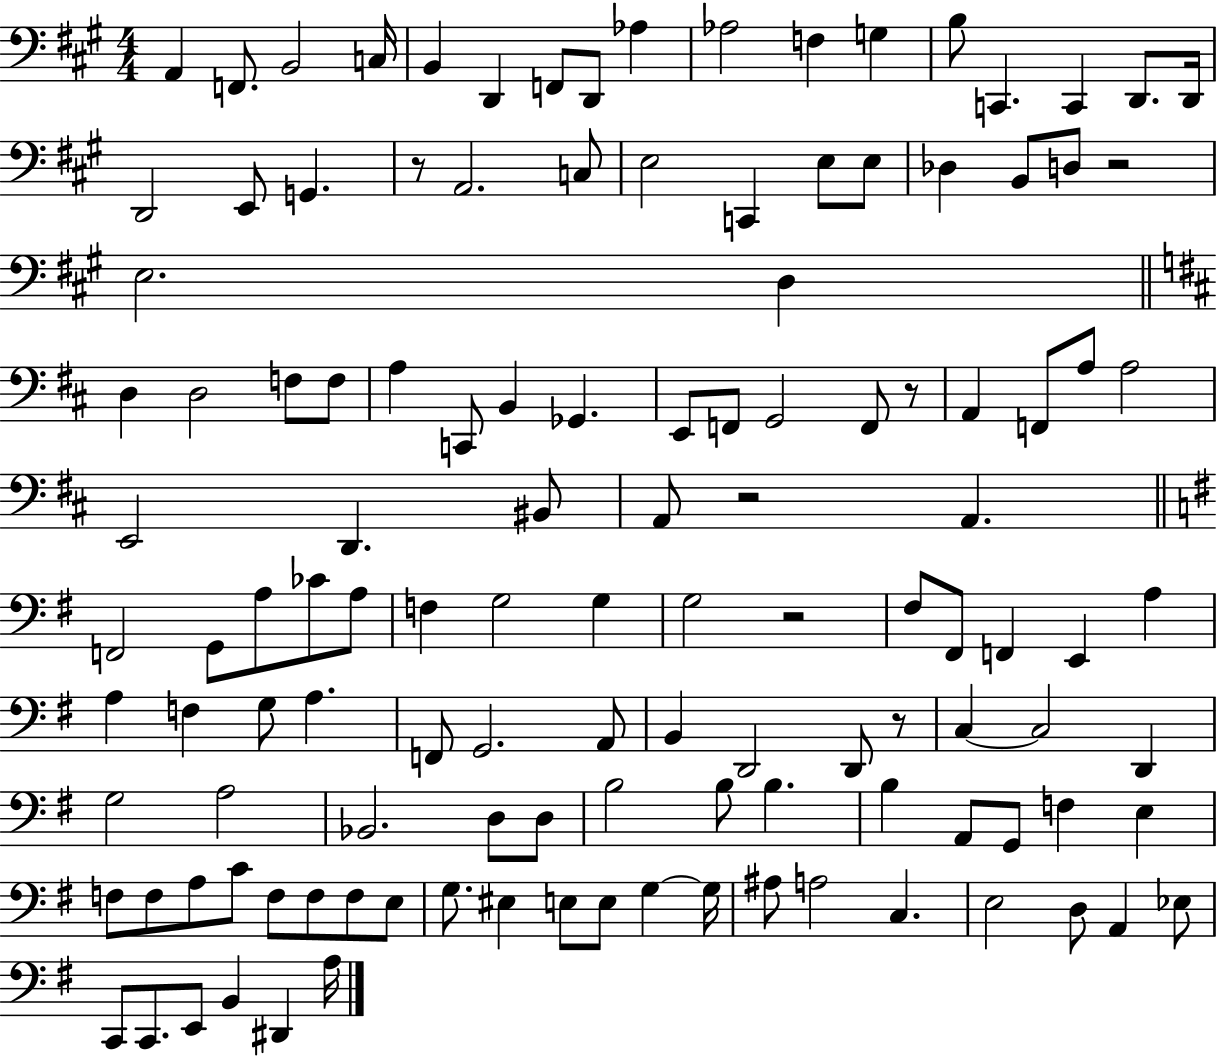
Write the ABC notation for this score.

X:1
T:
M:4/4
L:1/8
K:A clef=bass
A,,2 =F,,3/2 B,,4 =C,/2 | B,,2 D,,2 =F,, D,, _A,2 | _A,4 =F,2 =G,2 | B, =C,,3 =C,,2 D,,3/2 D,,/2 |
D,,4 E,, =G,,3 | z A,,6 =C, | E,4 =C,,2 E, E, | _D,2 B,, =D, z4 |
E,6 D,2 ||
K:Bm clef=bass
D,2 D,4 =F, =F, | A,2 =C,, B,,2 _G,,3 | E,, =F,, G,,4 =F,, z | A,,2 =F,, A, A,4 |
E,,4 D,,3 ^B,, | A,, z4 A,,3 ||
K:G clef=bass
=F,,4 G,, A, _C A, | =F,2 G,4 G,2 | G,4 z4 | F, F,, =F,,2 E,,2 A,2 |
A,2 =F,2 G, A,3 | =F,, G,,6 A,, | B,,2 D,,4 D,, z | C,2- C,4 D,,2 |
G,4 A,4 | _B,,6 D, D, | B,4 B, B,3 | B,2 A,, G,, =F,2 E,2 |
=F, =F, A, C =F, =F, =F, E, | G,3/2 ^E,2 =E, =E, G,2- G,/2 | ^A, =A,4 C,3 | E,4 D, A,,2 _E, |
C,, C,,3/2 E,, B,,2 ^D,,2 A,/2 |]